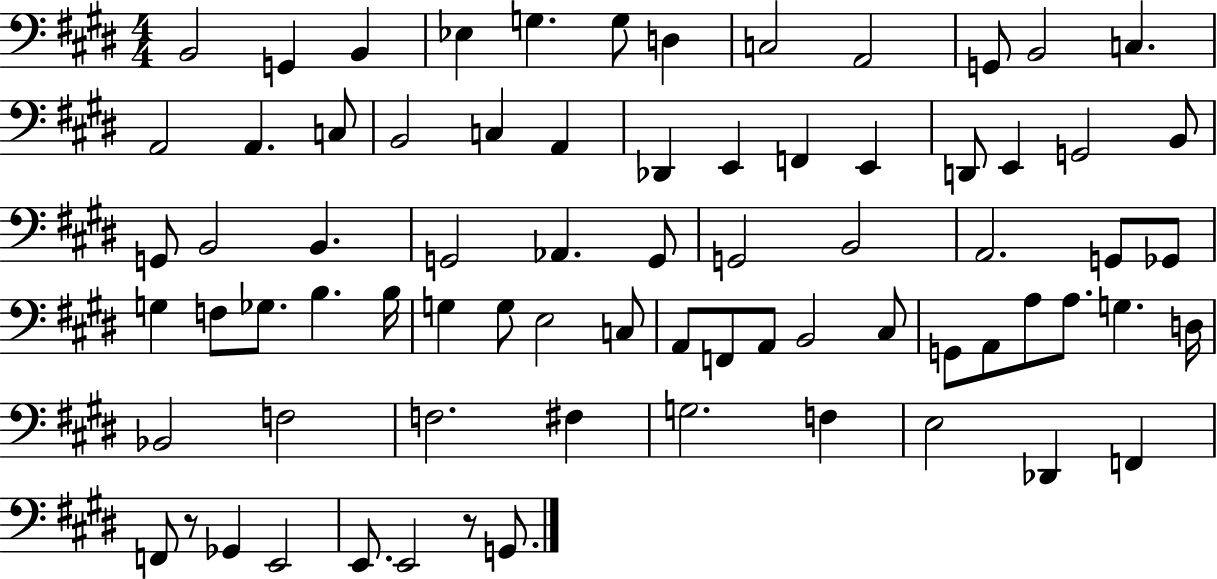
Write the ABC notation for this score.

X:1
T:
M:4/4
L:1/8
K:E clef=bass
B,,4 =G,,2 B,,2 | _E,2 =G,3 =G, =D,2 | =C,4 A,,4 | =G,, B,,4 =C,3 |
A,,4 A,,3 =C, | B,,4 =C,2 A,,2 | _D,,2 E,,2 =F,,2 E,,2 | =D,, E,,2 =G,,4 B,, |
=G,, B,,4 B,,3 | =G,,4 _A,,3 =G,, | =G,,4 B,,4 | A,,6 =G,, _G,, |
=G,2 =F, _G,3/2 B,3 B,/2 | =G,2 =G, E,4 =C, | A,, =F,, A,, B,,4 C, | =G,, A,, A, A,3/2 =G,3 =D,/2 |
_B,,4 =F,4 | =F,6 ^F,2 | =G,6 =F,2 | E,4 _D,,2 =F,,2 |
=F,, z _G,,2 E,,4 | E,,3/2 E,,4 z =G,,3/2 |]